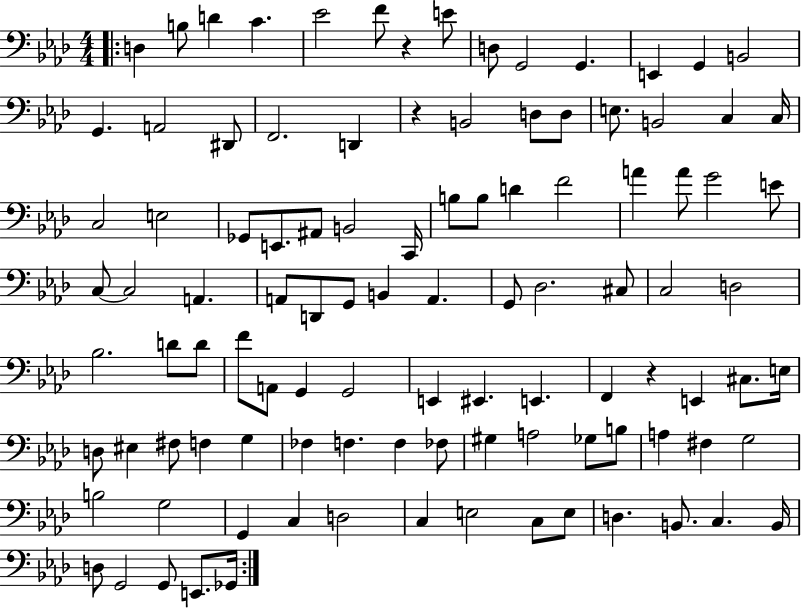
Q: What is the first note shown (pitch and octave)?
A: D3